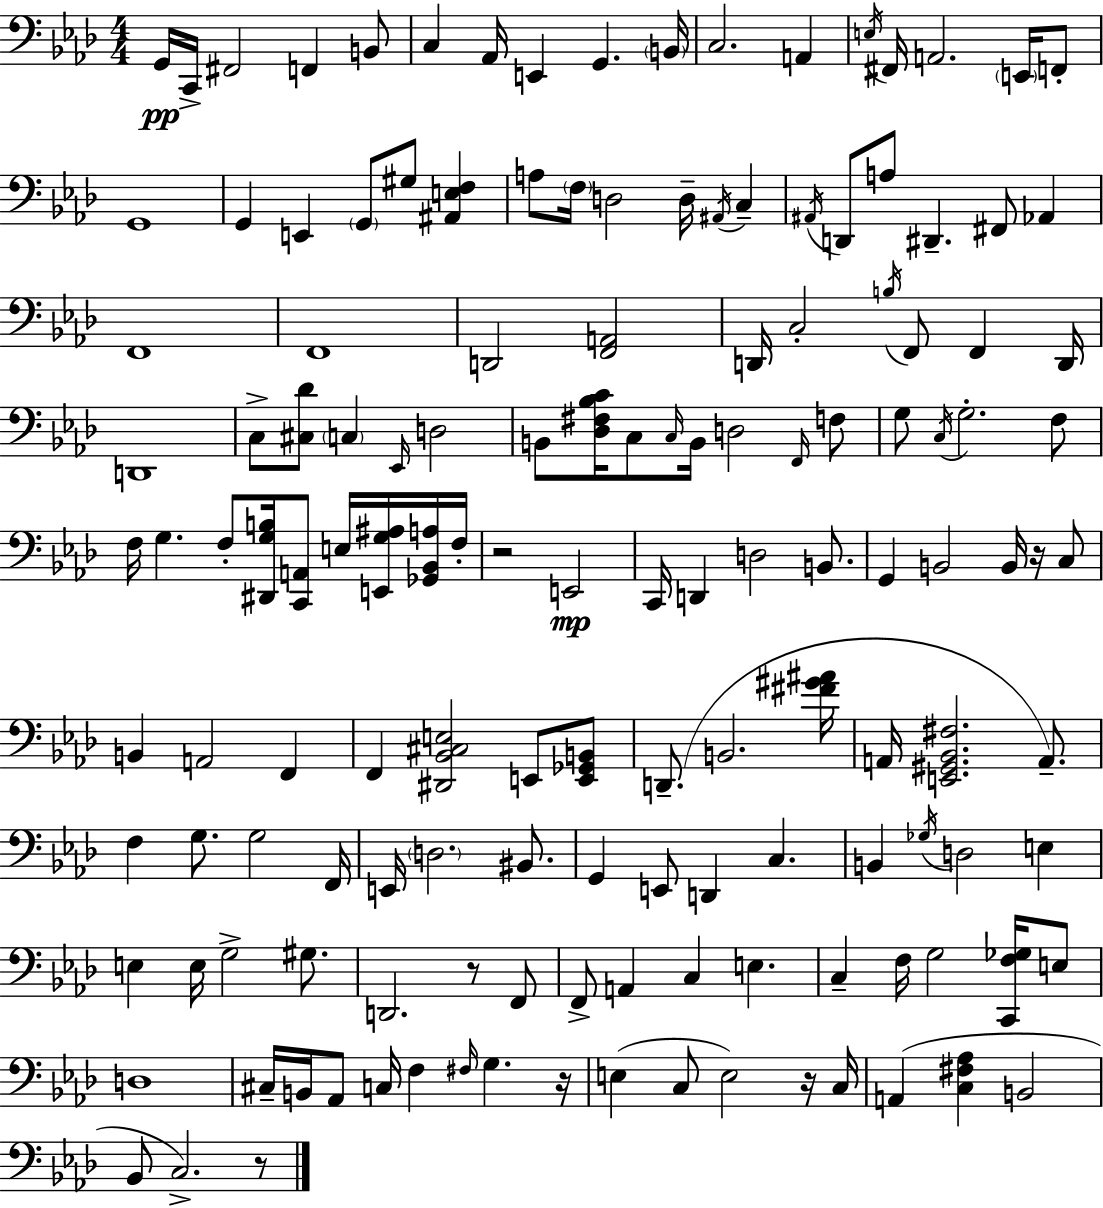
G2/s C2/s F#2/h F2/q B2/e C3/q Ab2/s E2/q G2/q. B2/s C3/h. A2/q {E3/s} F#2/s A2/h. E2/s F2/e G2/w G2/q E2/q G2/e G#3/e [A#2,E3,F3]/q A3/e F3/s D3/h D3/s {A#2/s} C3/q {A#2/s} D2/e A3/e D#2/q. F#2/e Ab2/q F2/w F2/w D2/h [F2,A2]/h D2/s C3/h {B3/s} F2/e F2/q D2/s D2/w C3/e [C#3,Db4]/e C3/q {Eb2/s} D3/h B2/e [Db3,F#3,Bb3,C4]/s C3/e {C3/s} B2/s D3/h {F2/s} F3/e G3/e {C3/s} G3/h. F3/e F3/s G3/q. F3/e [D#2,G3,B3]/s [C2,A2]/e E3/s [E2,G3,A#3]/s [Gb2,Bb2,A3]/s F3/s R/h E2/h C2/s D2/q D3/h B2/e. G2/q B2/h B2/s R/s C3/e B2/q A2/h F2/q F2/q [D#2,Bb2,C#3,E3]/h E2/e [E2,Gb2,B2]/e D2/e. B2/h. [F#4,G#4,A#4]/s A2/s [E2,G#2,Bb2,F#3]/h. A2/e. F3/q G3/e. G3/h F2/s E2/s D3/h. B#2/e. G2/q E2/e D2/q C3/q. B2/q {Gb3/s} D3/h E3/q E3/q E3/s G3/h G#3/e. D2/h. R/e F2/e F2/e A2/q C3/q E3/q. C3/q F3/s G3/h [C2,F3,Gb3]/s E3/e D3/w C#3/s B2/s Ab2/e C3/s F3/q {F#3/s} G3/q. R/s E3/q C3/e E3/h R/s C3/s A2/q [C3,F#3,Ab3]/q B2/h Bb2/e C3/h. R/e